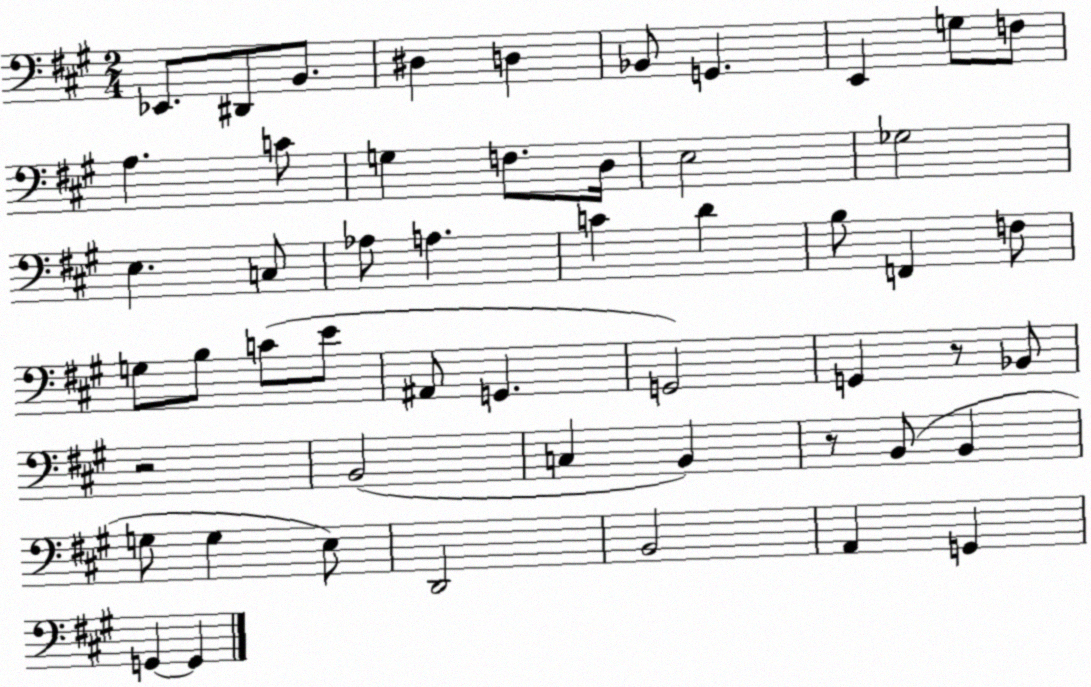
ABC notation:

X:1
T:
M:2/4
L:1/8
K:A clef=bass
_E,,3/2 ^D,, B,,3/2 | ^D,2 =D,2 | _B,, =G,,3 | E,,2 =G, =F, |
A,3 =C | =G,2 =F,3/2 D,/2 | E,4 | _G,4 |
E,3 =C, | _A, =A,3 | =C2 D2 | B, =F,,2 =F, |
=G, B, (=C E | ^A,, =G,,3 | =G,,4) | =G,,2 z _B,, |
z4 | (B,,4 | =C,2 B,,2) | z (B,, B,,2 |
=G, =G,2 E,) | D,,4 | B,,4 | A,,2 =G,,2 |
=G,,2- =G,,2 |]